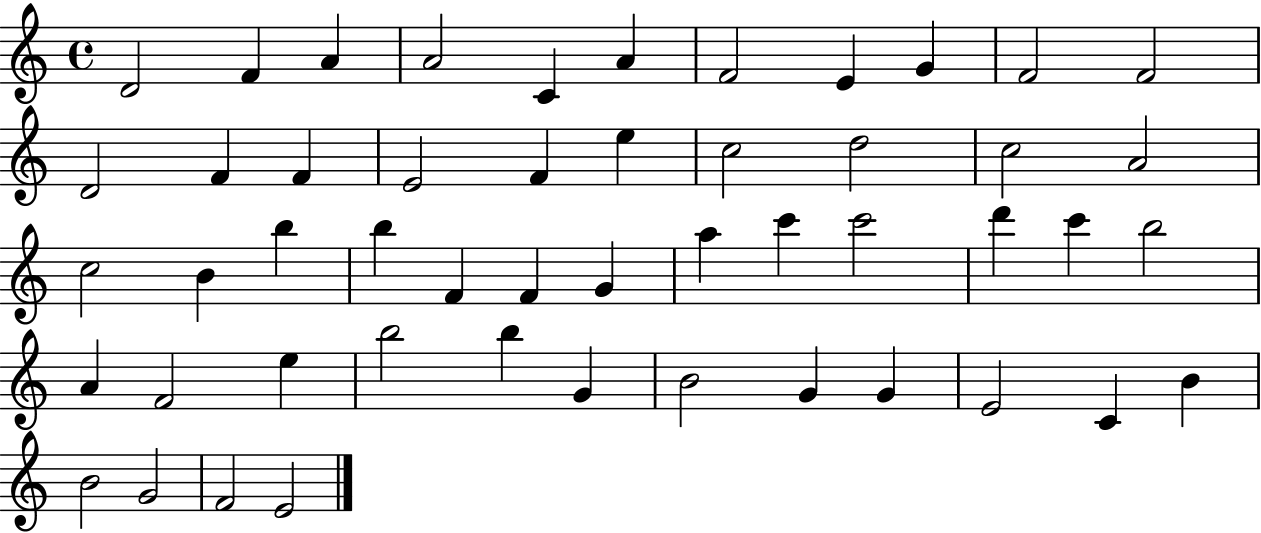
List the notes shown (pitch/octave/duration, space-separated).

D4/h F4/q A4/q A4/h C4/q A4/q F4/h E4/q G4/q F4/h F4/h D4/h F4/q F4/q E4/h F4/q E5/q C5/h D5/h C5/h A4/h C5/h B4/q B5/q B5/q F4/q F4/q G4/q A5/q C6/q C6/h D6/q C6/q B5/h A4/q F4/h E5/q B5/h B5/q G4/q B4/h G4/q G4/q E4/h C4/q B4/q B4/h G4/h F4/h E4/h